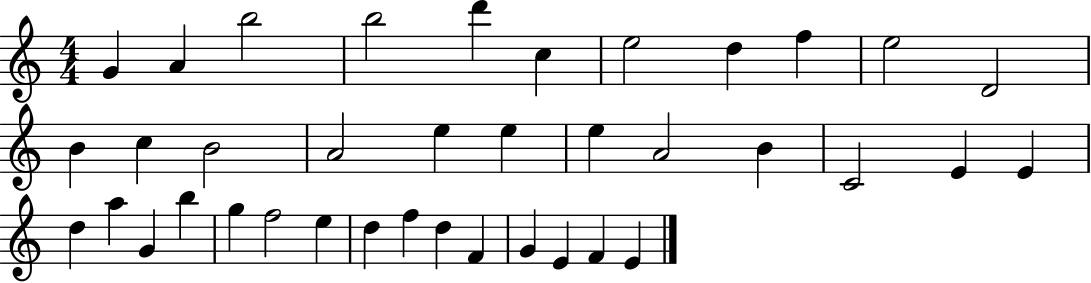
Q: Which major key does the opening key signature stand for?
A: C major